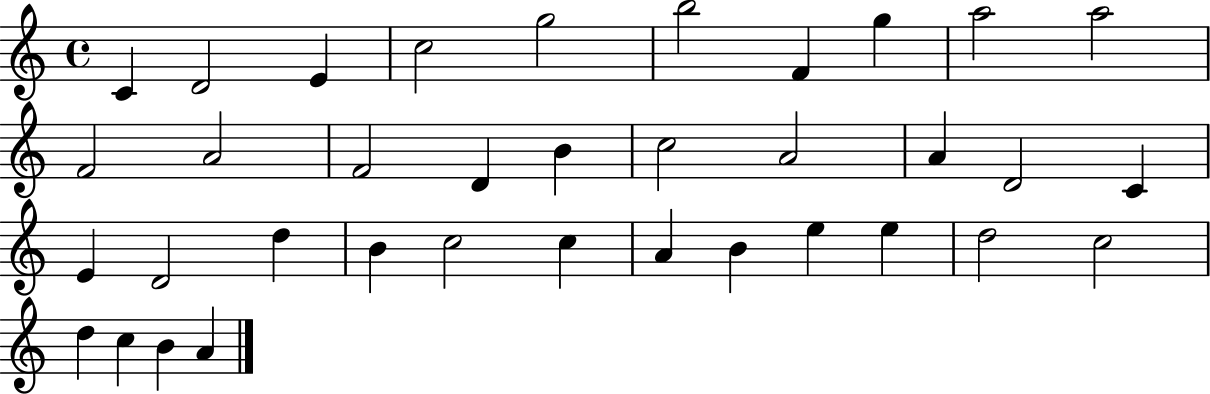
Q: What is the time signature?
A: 4/4